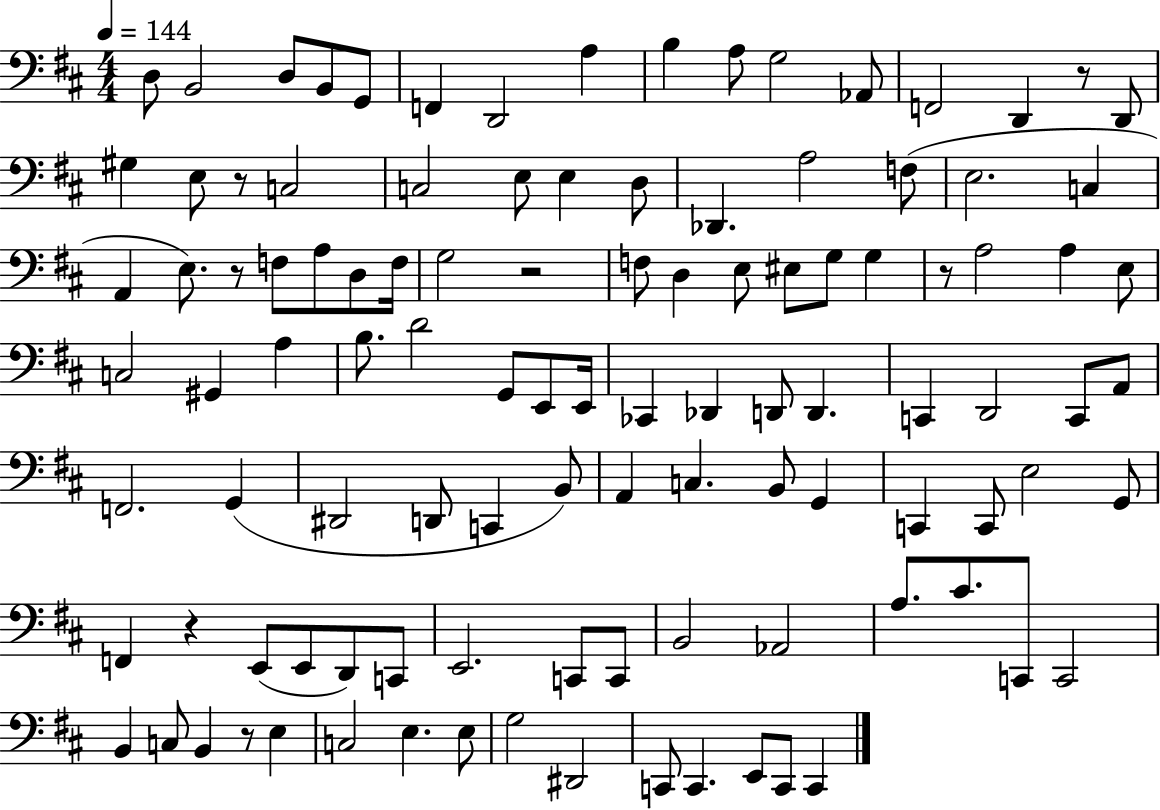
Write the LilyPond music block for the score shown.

{
  \clef bass
  \numericTimeSignature
  \time 4/4
  \key d \major
  \tempo 4 = 144
  d8 b,2 d8 b,8 g,8 | f,4 d,2 a4 | b4 a8 g2 aes,8 | f,2 d,4 r8 d,8 | \break gis4 e8 r8 c2 | c2 e8 e4 d8 | des,4. a2 f8( | e2. c4 | \break a,4 e8.) r8 f8 a8 d8 f16 | g2 r2 | f8 d4 e8 eis8 g8 g4 | r8 a2 a4 e8 | \break c2 gis,4 a4 | b8. d'2 g,8 e,8 e,16 | ces,4 des,4 d,8 d,4. | c,4 d,2 c,8 a,8 | \break f,2. g,4( | dis,2 d,8 c,4 b,8) | a,4 c4. b,8 g,4 | c,4 c,8 e2 g,8 | \break f,4 r4 e,8( e,8 d,8) c,8 | e,2. c,8 c,8 | b,2 aes,2 | a8. cis'8. c,8 c,2 | \break b,4 c8 b,4 r8 e4 | c2 e4. e8 | g2 dis,2 | c,8 c,4. e,8 c,8 c,4 | \break \bar "|."
}